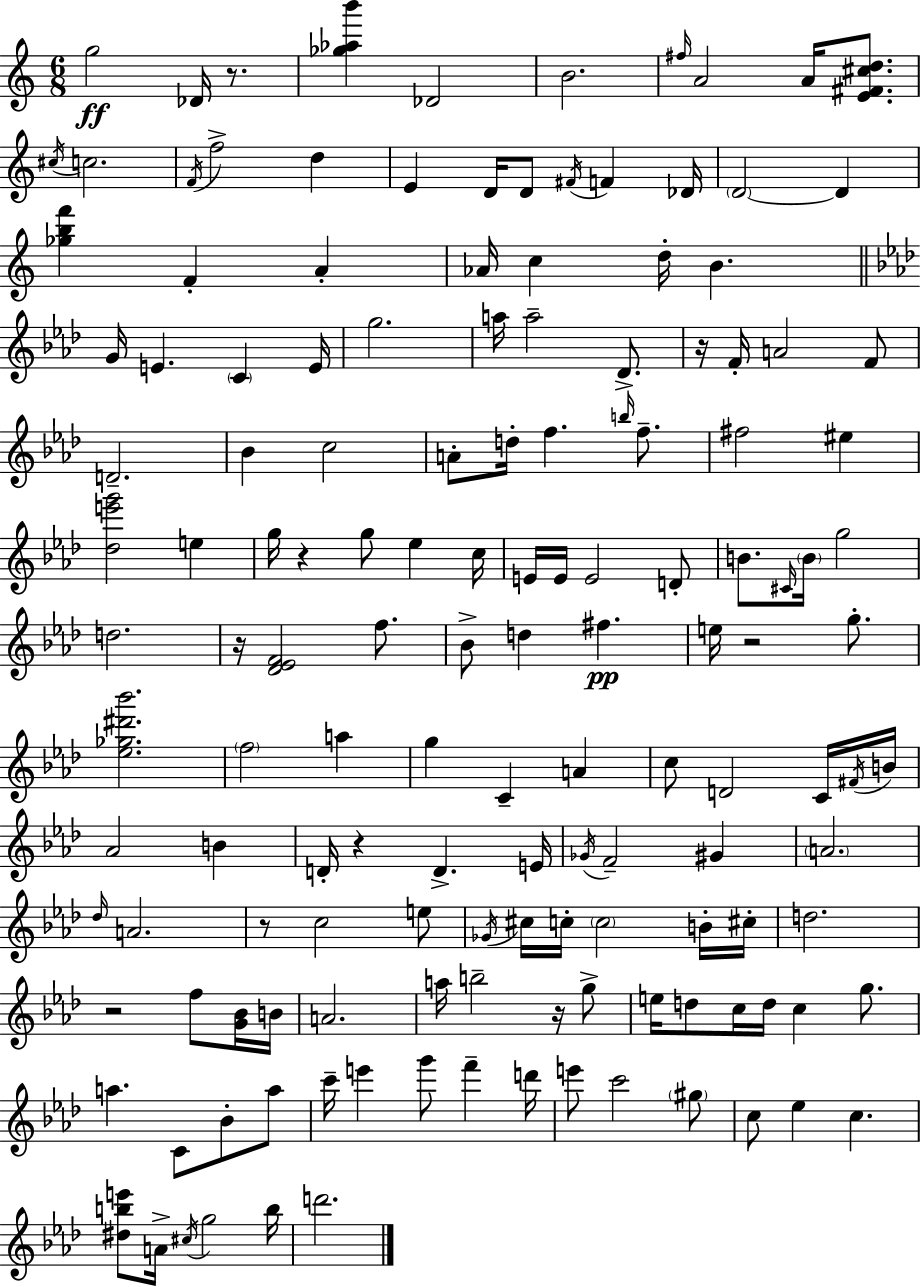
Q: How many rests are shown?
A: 9